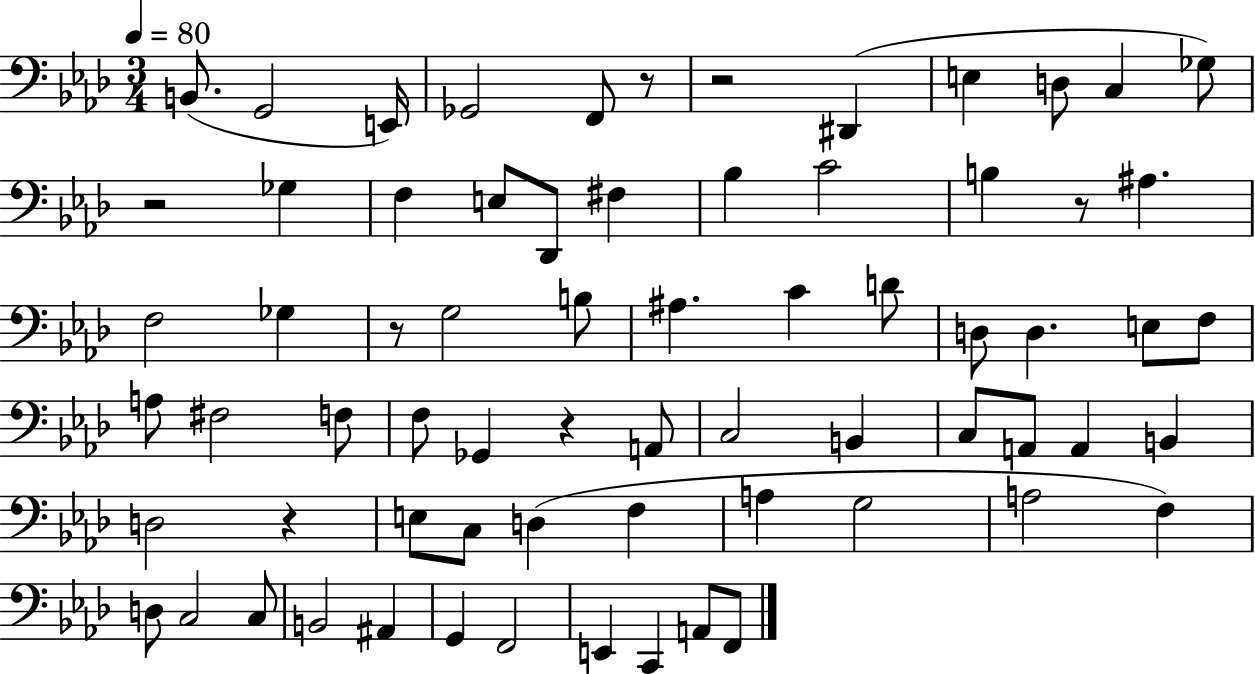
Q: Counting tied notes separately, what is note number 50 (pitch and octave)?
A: A3